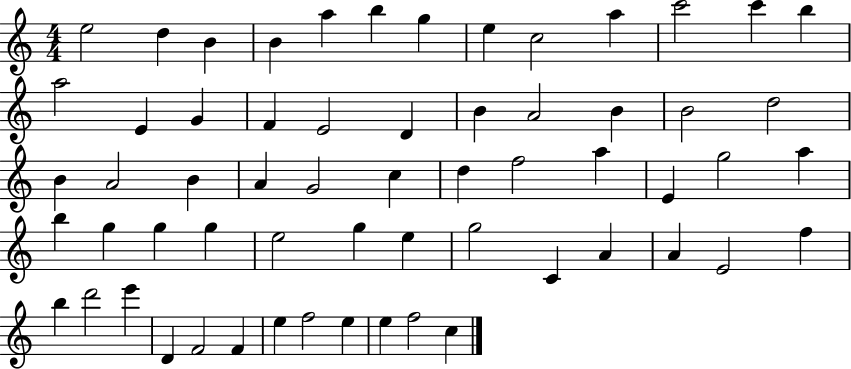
X:1
T:
M:4/4
L:1/8
K:C
e4 d2 B2 | B2 a2 b2 g2 | e2 c4 a2 | c'4 c'2 b2 |
a4 E2 G2 | F2 E4 D2 | B2 A4 B2 | B4 d4 |
B2 A4 B2 | A2 G4 c2 | d2 f4 a2 | E2 g4 a2 |
b2 g2 g2 g2 | e4 g2 e2 | g4 C2 A2 | A2 E4 f2 |
b2 d'4 e'2 | D2 F4 F2 | e2 f4 e2 | e2 f4 c2 |]